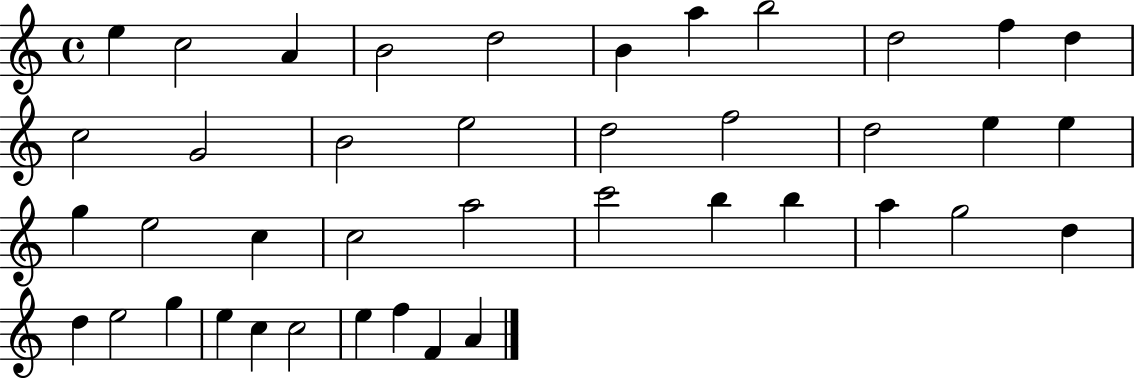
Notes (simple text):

E5/q C5/h A4/q B4/h D5/h B4/q A5/q B5/h D5/h F5/q D5/q C5/h G4/h B4/h E5/h D5/h F5/h D5/h E5/q E5/q G5/q E5/h C5/q C5/h A5/h C6/h B5/q B5/q A5/q G5/h D5/q D5/q E5/h G5/q E5/q C5/q C5/h E5/q F5/q F4/q A4/q